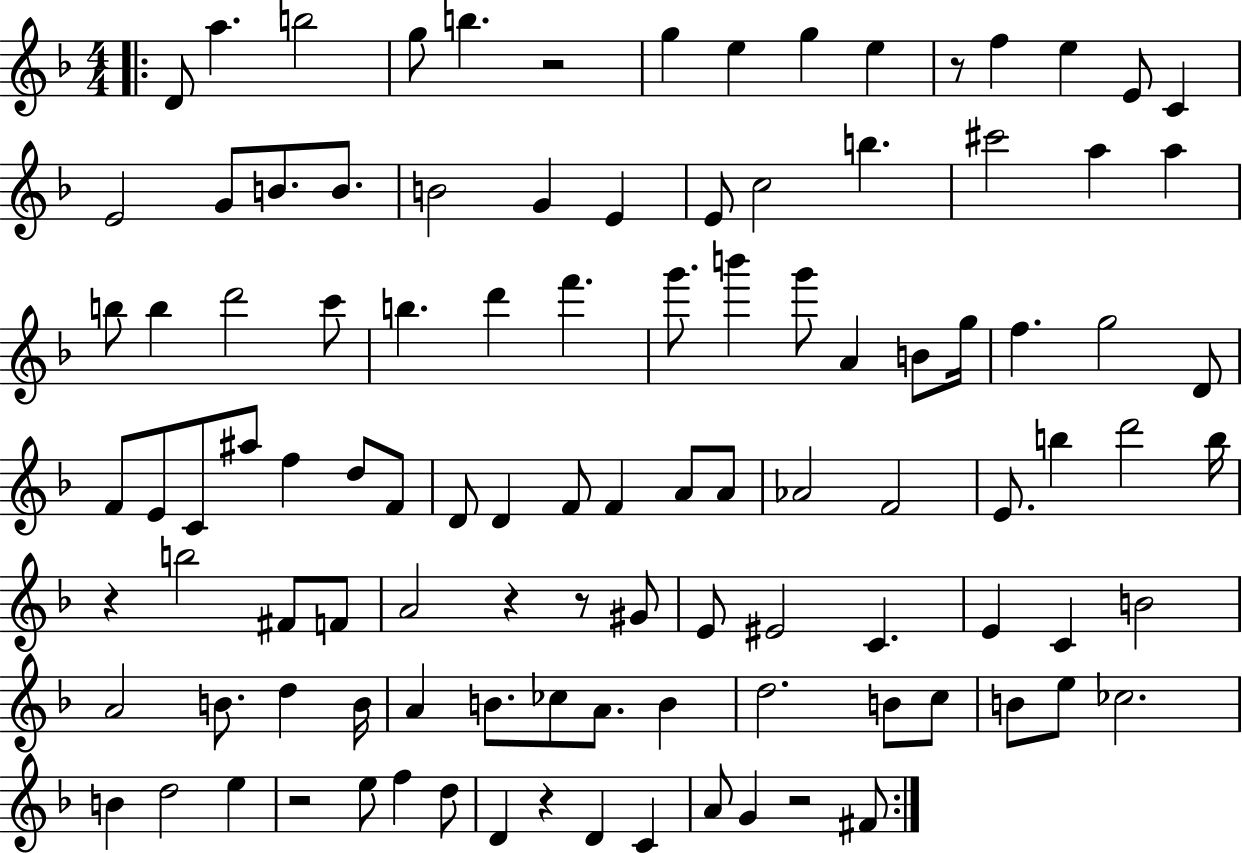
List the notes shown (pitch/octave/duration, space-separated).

D4/e A5/q. B5/h G5/e B5/q. R/h G5/q E5/q G5/q E5/q R/e F5/q E5/q E4/e C4/q E4/h G4/e B4/e. B4/e. B4/h G4/q E4/q E4/e C5/h B5/q. C#6/h A5/q A5/q B5/e B5/q D6/h C6/e B5/q. D6/q F6/q. G6/e. B6/q G6/e A4/q B4/e G5/s F5/q. G5/h D4/e F4/e E4/e C4/e A#5/e F5/q D5/e F4/e D4/e D4/q F4/e F4/q A4/e A4/e Ab4/h F4/h E4/e. B5/q D6/h B5/s R/q B5/h F#4/e F4/e A4/h R/q R/e G#4/e E4/e E#4/h C4/q. E4/q C4/q B4/h A4/h B4/e. D5/q B4/s A4/q B4/e. Cb5/e A4/e. B4/q D5/h. B4/e C5/e B4/e E5/e Cb5/h. B4/q D5/h E5/q R/h E5/e F5/q D5/e D4/q R/q D4/q C4/q A4/e G4/q R/h F#4/e